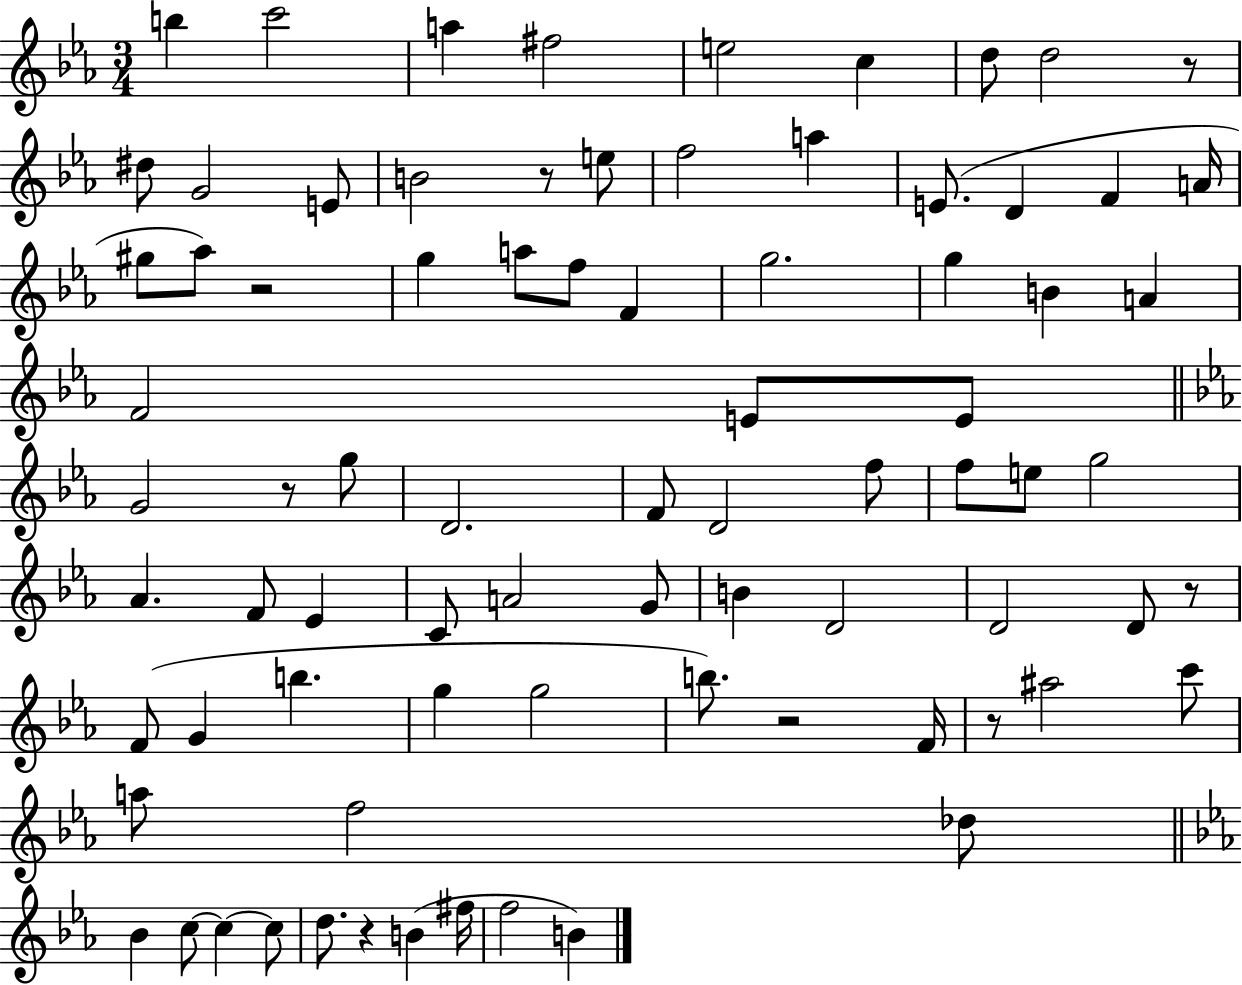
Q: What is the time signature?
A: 3/4